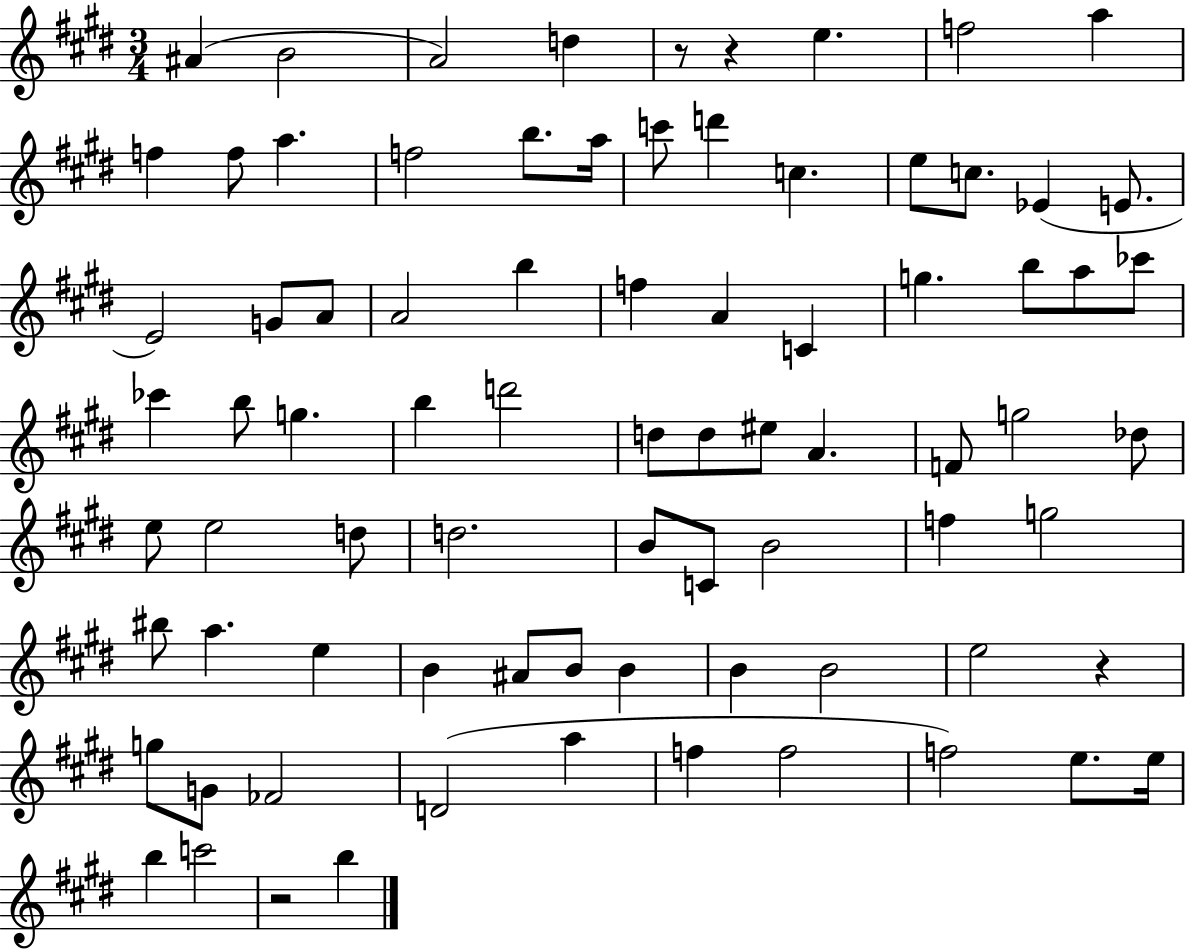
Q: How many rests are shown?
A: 4